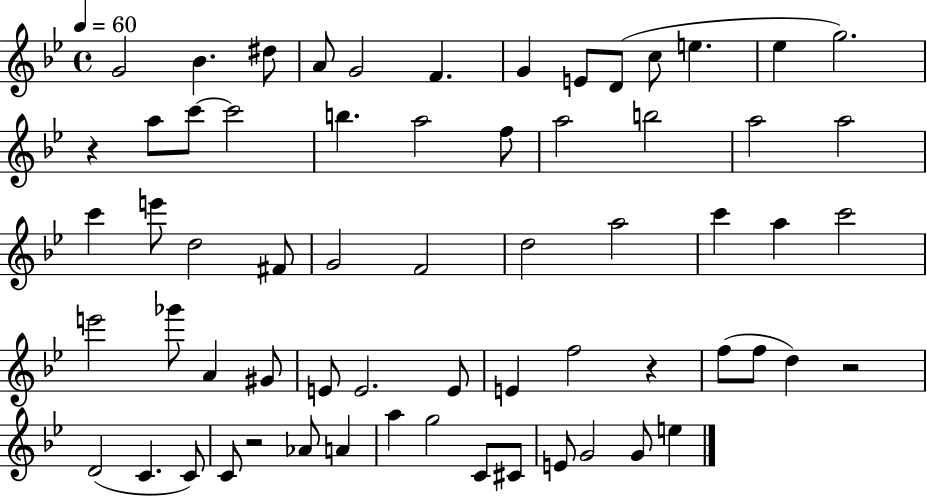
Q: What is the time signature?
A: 4/4